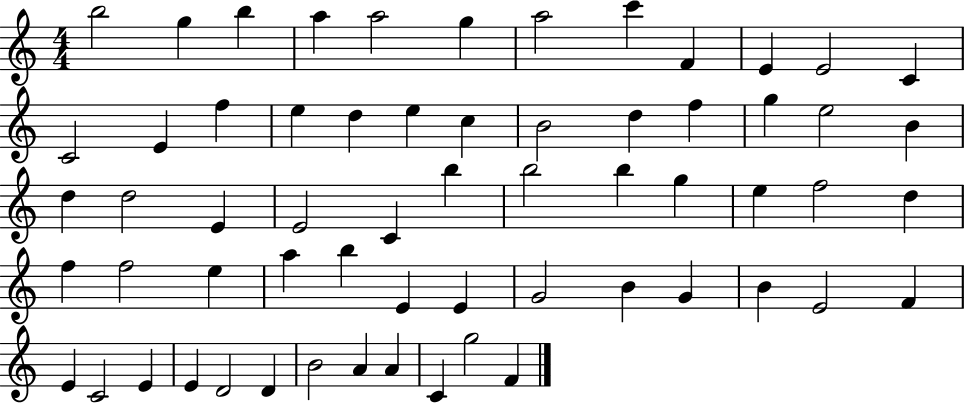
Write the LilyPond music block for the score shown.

{
  \clef treble
  \numericTimeSignature
  \time 4/4
  \key c \major
  b''2 g''4 b''4 | a''4 a''2 g''4 | a''2 c'''4 f'4 | e'4 e'2 c'4 | \break c'2 e'4 f''4 | e''4 d''4 e''4 c''4 | b'2 d''4 f''4 | g''4 e''2 b'4 | \break d''4 d''2 e'4 | e'2 c'4 b''4 | b''2 b''4 g''4 | e''4 f''2 d''4 | \break f''4 f''2 e''4 | a''4 b''4 e'4 e'4 | g'2 b'4 g'4 | b'4 e'2 f'4 | \break e'4 c'2 e'4 | e'4 d'2 d'4 | b'2 a'4 a'4 | c'4 g''2 f'4 | \break \bar "|."
}